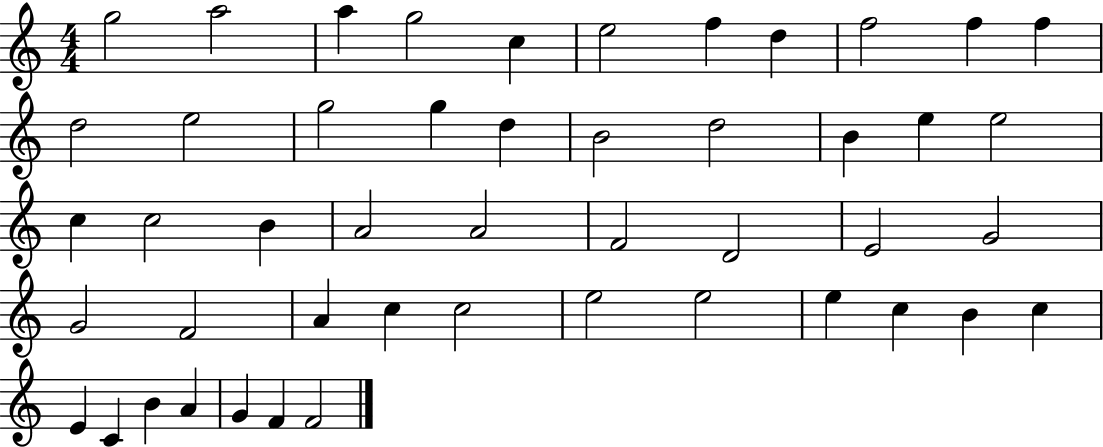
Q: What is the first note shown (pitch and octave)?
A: G5